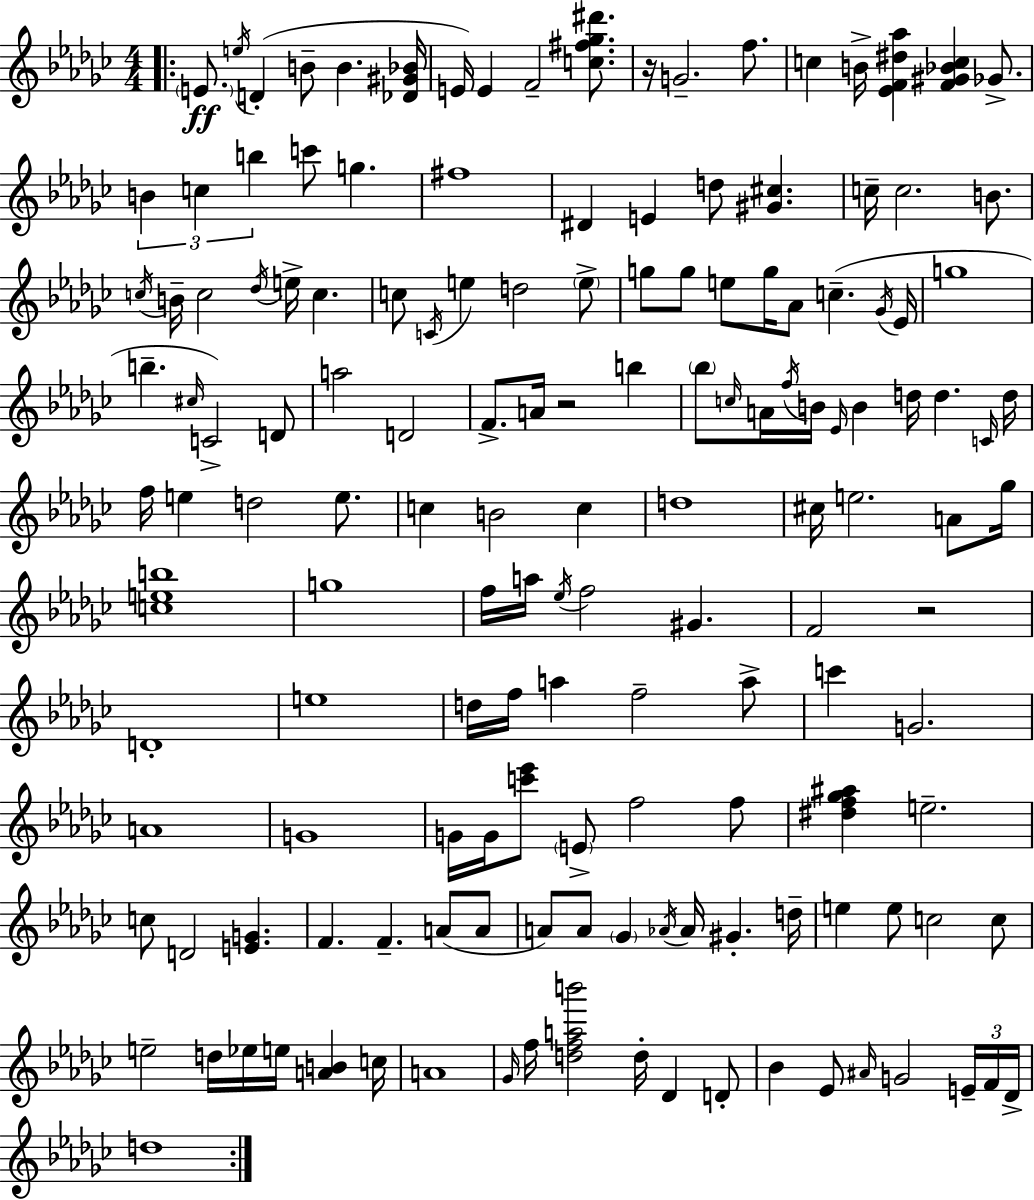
E4/e. {E5/s} D4/q B4/e B4/q. [Db4,G#4,Bb4]/s E4/s E4/q F4/h [C5,F#5,Gb5,D#6]/e. R/s G4/h. F5/e. C5/q B4/s [Eb4,F4,D#5,Ab5]/q [F4,G#4,Bb4,C5]/q Gb4/e. 3(B4/q C5/q B5/q) C6/e G5/q. F#5/w D#4/q E4/q D5/e [G#4,C#5]/q. C5/s C5/h. B4/e. {C5/s} B4/s C5/h {Db5/s} E5/s C5/q. C5/e {C4/s} E5/q D5/h E5/e G5/e G5/e E5/e G5/s Ab4/e C5/q. {Gb4/s} Eb4/s G5/w B5/q. {C#5/s} C4/h D4/e A5/h D4/h F4/e. A4/s R/h B5/q Bb5/e {C5/s} A4/s {F5/s} B4/s {Eb4/s} B4/q D5/s D5/q. {C4/s} D5/s F5/s E5/q D5/h E5/e. C5/q B4/h C5/q D5/w C#5/s E5/h. A4/e Gb5/s [C5,E5,B5]/w G5/w F5/s A5/s {Eb5/s} F5/h G#4/q. F4/h R/h D4/w E5/w D5/s F5/s A5/q F5/h A5/e C6/q G4/h. A4/w G4/w G4/s G4/s [C6,Eb6]/e E4/e F5/h F5/e [D#5,F5,Gb5,A#5]/q E5/h. C5/e D4/h [E4,G4]/q. F4/q. F4/q. A4/e A4/e A4/e A4/e Gb4/q {Ab4/s} Ab4/s G#4/q. D5/s E5/q E5/e C5/h C5/e E5/h D5/s Eb5/s E5/s [A4,B4]/q C5/s A4/w {Gb4/s} F5/s [D5,F5,A5,B6]/h D5/s Db4/q D4/e Bb4/q Eb4/e {A#4/s} G4/h 3(E4/s F4/s Db4/s) D5/w